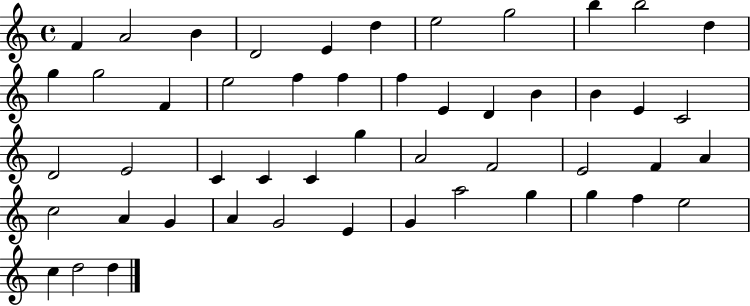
F4/q A4/h B4/q D4/h E4/q D5/q E5/h G5/h B5/q B5/h D5/q G5/q G5/h F4/q E5/h F5/q F5/q F5/q E4/q D4/q B4/q B4/q E4/q C4/h D4/h E4/h C4/q C4/q C4/q G5/q A4/h F4/h E4/h F4/q A4/q C5/h A4/q G4/q A4/q G4/h E4/q G4/q A5/h G5/q G5/q F5/q E5/h C5/q D5/h D5/q